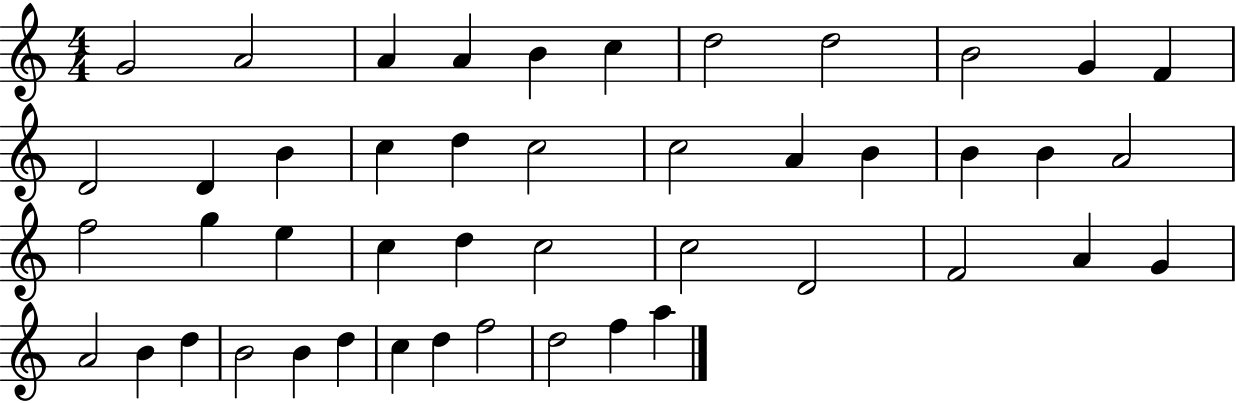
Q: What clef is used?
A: treble